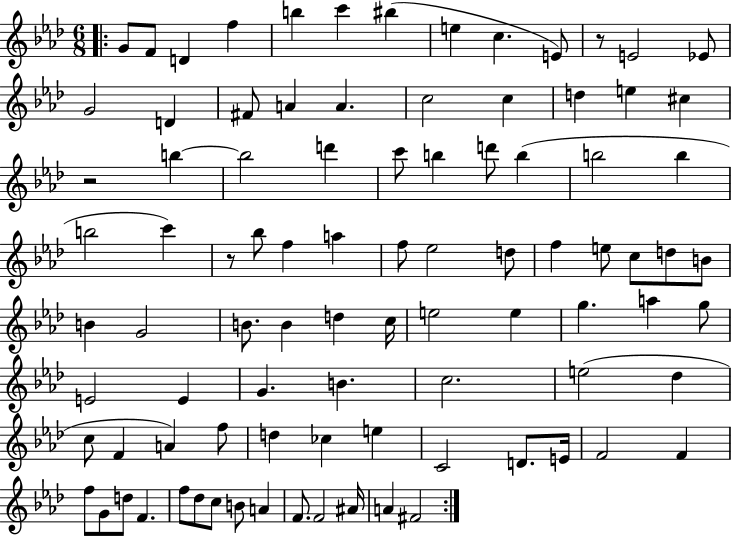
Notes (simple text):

G4/e F4/e D4/q F5/q B5/q C6/q B#5/q E5/q C5/q. E4/e R/e E4/h Eb4/e G4/h D4/q F#4/e A4/q A4/q. C5/h C5/q D5/q E5/q C#5/q R/h B5/q B5/h D6/q C6/e B5/q D6/e B5/q B5/h B5/q B5/h C6/q R/e Bb5/e F5/q A5/q F5/e Eb5/h D5/e F5/q E5/e C5/e D5/e B4/e B4/q G4/h B4/e. B4/q D5/q C5/s E5/h E5/q G5/q. A5/q G5/e E4/h E4/q G4/q. B4/q. C5/h. E5/h Db5/q C5/e F4/q A4/q F5/e D5/q Cb5/q E5/q C4/h D4/e. E4/s F4/h F4/q F5/e G4/e D5/e F4/q. F5/e Db5/e C5/e B4/e A4/q F4/e. F4/h A#4/s A4/q F#4/h